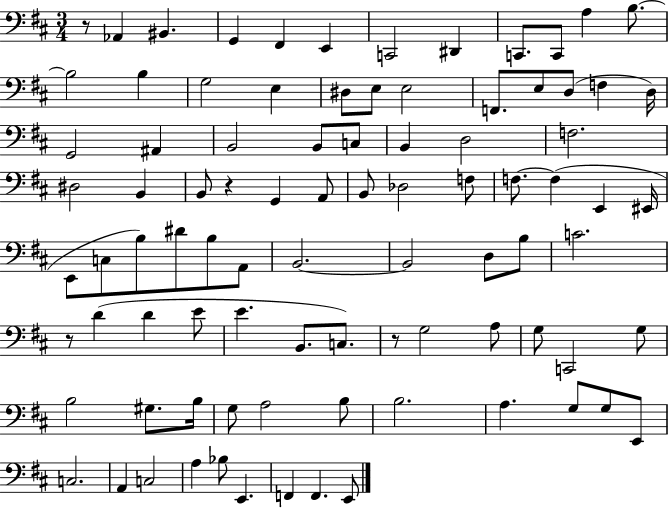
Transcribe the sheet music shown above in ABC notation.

X:1
T:
M:3/4
L:1/8
K:D clef=bass
z _A,,2 ^B,,3 | G,,2 F,,2 E,,2 | =C,,4 ^D,,2 | =C,,3/2 =C,, A,2 B,3/2- |
B,4 B,2 | G,4 E,2 | ^D, E, E,4 | =F,,3/2 E, (D, =F,2 D,/2) |
G,,4 ^A,,2 | B,,4 B,, =C, | B,,2 D,4 | =F,6 |
^D,4 B,,2 | B,, z2 G,,2 A,, | B,, _D,4 =F, | =F,3/2- (=F,2 E,,2 ^E,,/2 |
E,, =C, B,) ^D B, A,, | B,,6- | B,,4 D, B, | =C6 |
z (D2 D2 E | E3 B,,3/2 =C,3/2) | z G,4 A, | G, =C,,4 G, |
B,4 ^G,3/2 B,/2 | G, A,4 B, | B,6 | A,3 G, G, E,, |
=C,6 | A,,2 =C,4 | A,2 _B, E,,3 | =F,,2 =F,,3 E,, |]